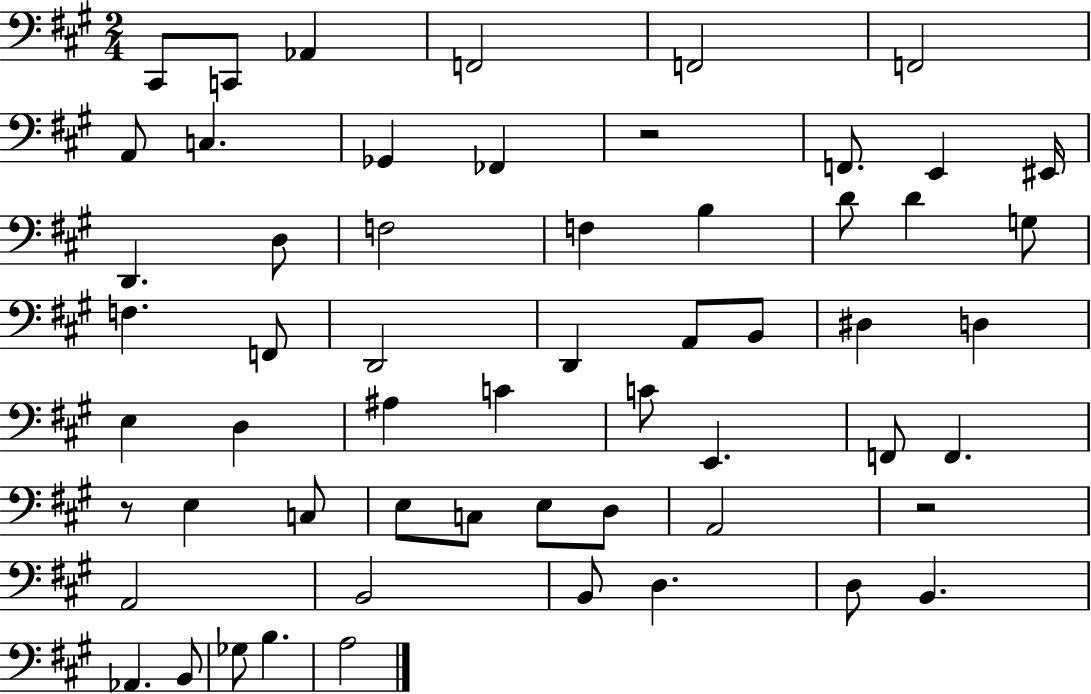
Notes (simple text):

C#2/e C2/e Ab2/q F2/h F2/h F2/h A2/e C3/q. Gb2/q Fb2/q R/h F2/e. E2/q E#2/s D2/q. D3/e F3/h F3/q B3/q D4/e D4/q G3/e F3/q. F2/e D2/h D2/q A2/e B2/e D#3/q D3/q E3/q D3/q A#3/q C4/q C4/e E2/q. F2/e F2/q. R/e E3/q C3/e E3/e C3/e E3/e D3/e A2/h R/h A2/h B2/h B2/e D3/q. D3/e B2/q. Ab2/q. B2/e Gb3/e B3/q. A3/h